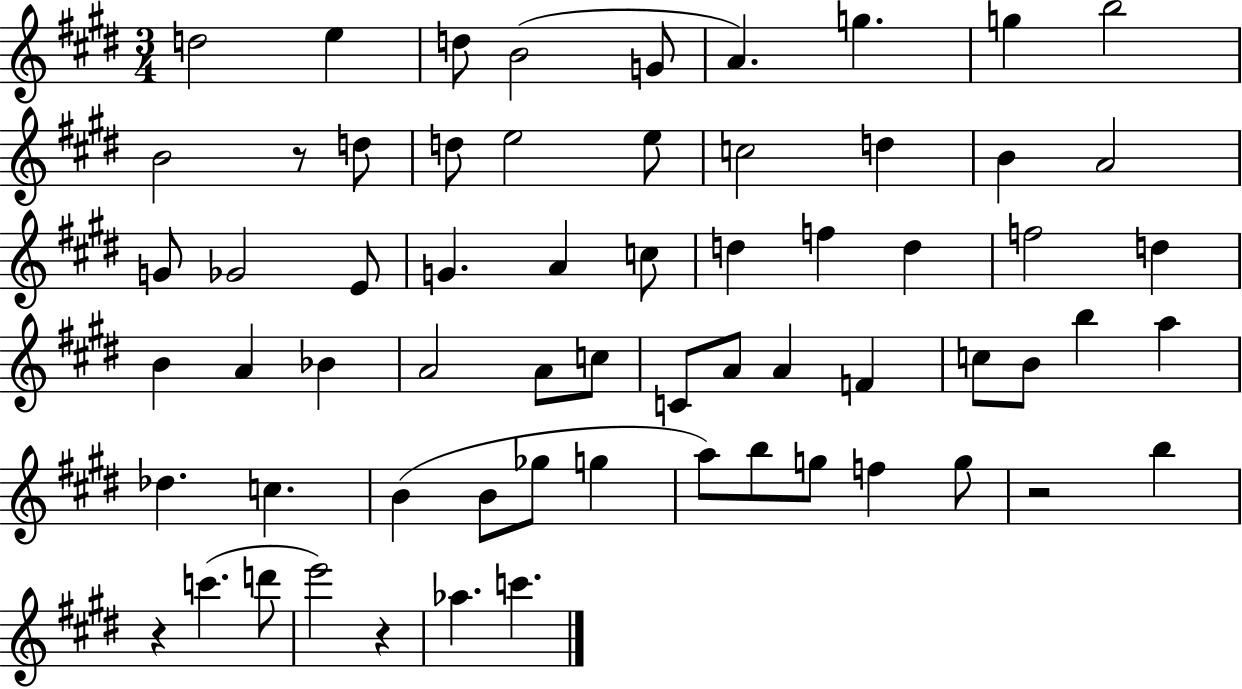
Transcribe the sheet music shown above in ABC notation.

X:1
T:
M:3/4
L:1/8
K:E
=d4 e2 | =d (B4 =G | A3) =g3 | =g2 b4 |
B4 z =d | =d e4 e | =c4 =d2 | B2 A4 |
=G _G4 E | =G3 A2 =c | =d2 =f2 =d2 | =f4 =d2 |
B2 A2 _B2 | A4 A =c | =C A A2 =F2 | =c B b2 a2 |
_d3 =c3 | (B2 B _g =g2 | a) b =g =f2 =g | z4 b2 |
z2 (=c'3 =d' | e'4) z2 | _a3 =c'3 |]